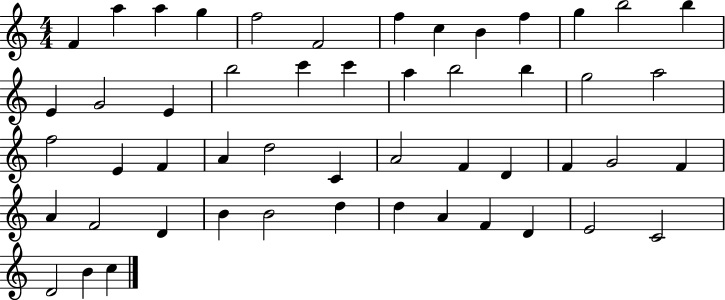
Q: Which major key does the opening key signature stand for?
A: C major